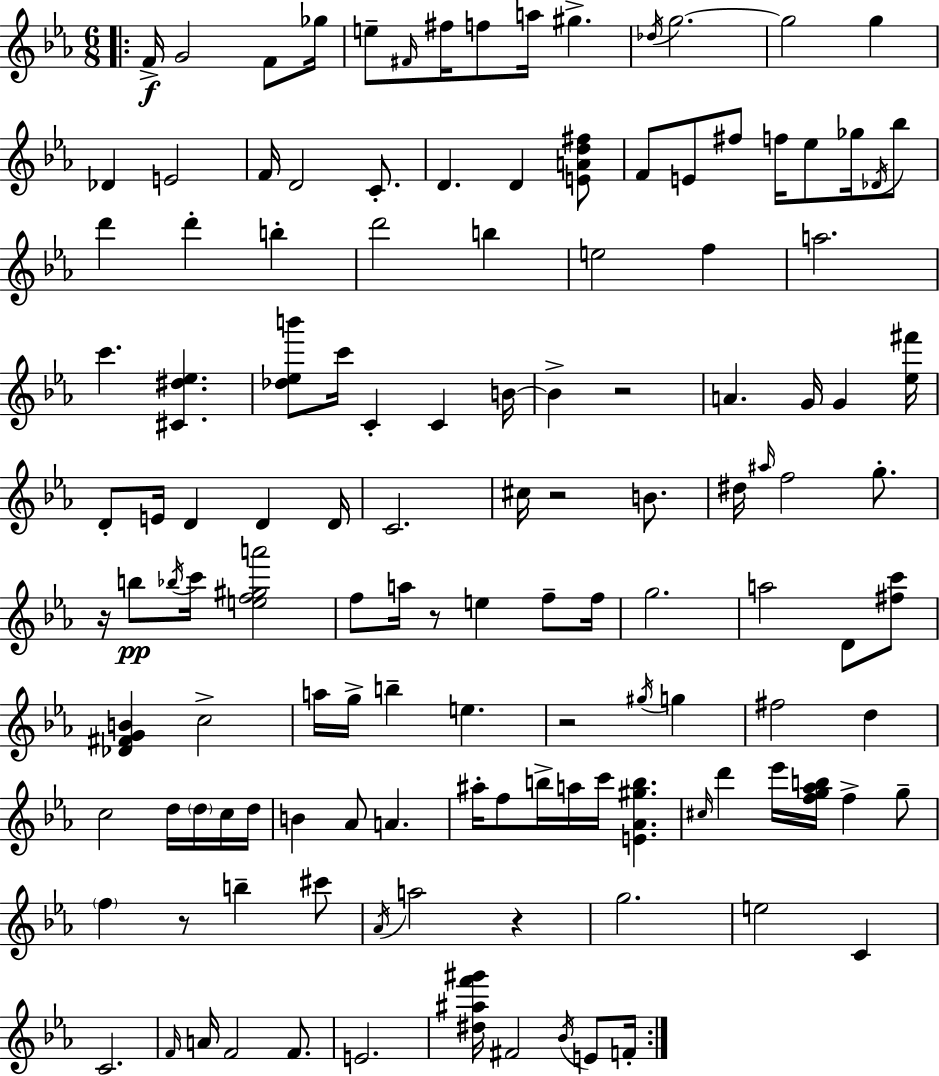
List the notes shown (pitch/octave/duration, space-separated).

F4/s G4/h F4/e Gb5/s E5/e {F#4/s} F#5/s F5/e A5/s G#5/q. {Db5/s} G5/h. G5/h G5/q Db4/q E4/h F4/s D4/h C4/e. D4/q. D4/q [E4,A4,D5,F#5]/e F4/e E4/e F#5/e F5/s Eb5/e Gb5/s {Db4/s} Bb5/e D6/q D6/q B5/q D6/h B5/q E5/h F5/q A5/h. C6/q. [C#4,D#5,Eb5]/q. [Db5,Eb5,B6]/e C6/s C4/q C4/q B4/s B4/q R/h A4/q. G4/s G4/q [Eb5,F#6]/s D4/e E4/s D4/q D4/q D4/s C4/h. C#5/s R/h B4/e. D#5/s {A#5/s} F5/h G5/e. R/s B5/e {Bb5/s} C6/s [E5,F5,G#5,A6]/h F5/e A5/s R/e E5/q F5/e F5/s G5/h. A5/h D4/e [F#5,C6]/e [Db4,F#4,G4,B4]/q C5/h A5/s G5/s B5/q E5/q. R/h {G#5/s} G5/q F#5/h D5/q C5/h D5/s D5/s C5/s D5/s B4/q Ab4/e A4/q. A#5/s F5/e B5/s A5/s C6/s [E4,Ab4,G#5,B5]/q. {C#5/s} D6/q Eb6/s [F5,G5,Ab5,B5]/s F5/q G5/e F5/q R/e B5/q C#6/e {Ab4/s} A5/h R/q G5/h. E5/h C4/q C4/h. {F4/s} A4/s F4/h F4/e. E4/h. [D#5,A#5,F6,G#6]/s F#4/h {Bb4/s} E4/e F4/s